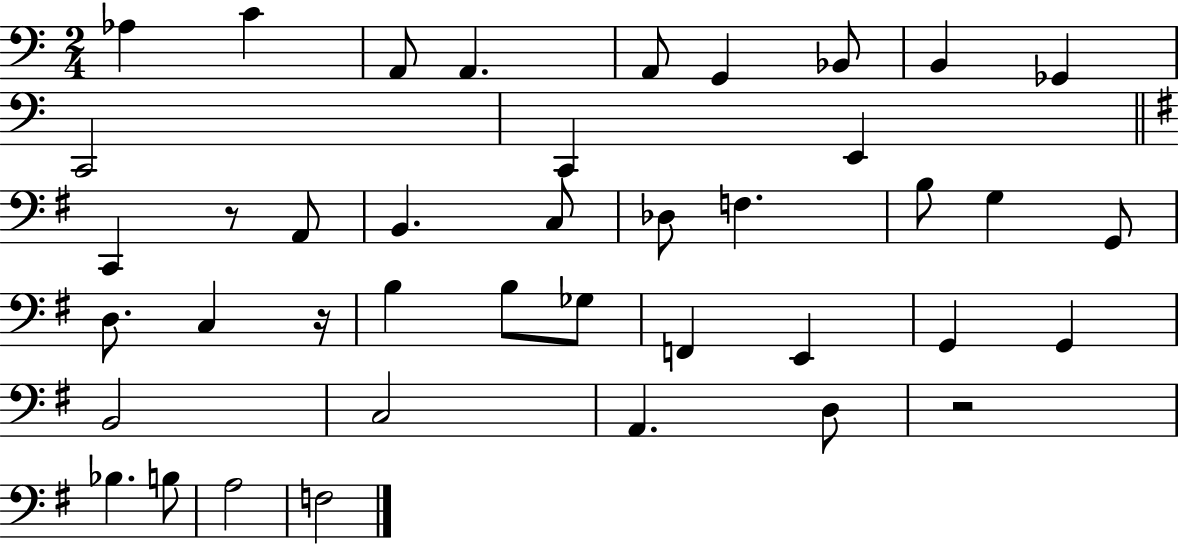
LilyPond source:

{
  \clef bass
  \numericTimeSignature
  \time 2/4
  \key c \major
  aes4 c'4 | a,8 a,4. | a,8 g,4 bes,8 | b,4 ges,4 | \break c,2 | c,4 e,4 | \bar "||" \break \key g \major c,4 r8 a,8 | b,4. c8 | des8 f4. | b8 g4 g,8 | \break d8. c4 r16 | b4 b8 ges8 | f,4 e,4 | g,4 g,4 | \break b,2 | c2 | a,4. d8 | r2 | \break bes4. b8 | a2 | f2 | \bar "|."
}